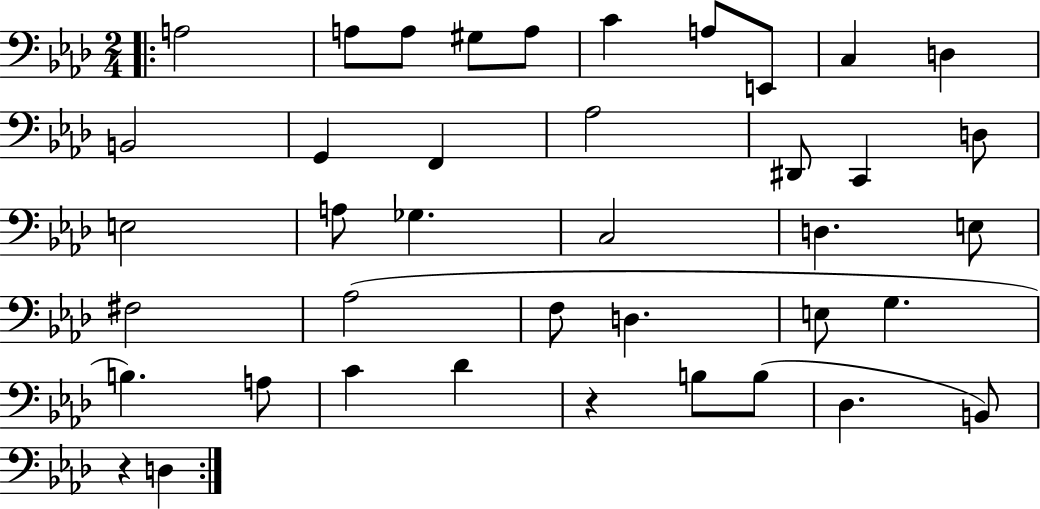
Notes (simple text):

A3/h A3/e A3/e G#3/e A3/e C4/q A3/e E2/e C3/q D3/q B2/h G2/q F2/q Ab3/h D#2/e C2/q D3/e E3/h A3/e Gb3/q. C3/h D3/q. E3/e F#3/h Ab3/h F3/e D3/q. E3/e G3/q. B3/q. A3/e C4/q Db4/q R/q B3/e B3/e Db3/q. B2/e R/q D3/q